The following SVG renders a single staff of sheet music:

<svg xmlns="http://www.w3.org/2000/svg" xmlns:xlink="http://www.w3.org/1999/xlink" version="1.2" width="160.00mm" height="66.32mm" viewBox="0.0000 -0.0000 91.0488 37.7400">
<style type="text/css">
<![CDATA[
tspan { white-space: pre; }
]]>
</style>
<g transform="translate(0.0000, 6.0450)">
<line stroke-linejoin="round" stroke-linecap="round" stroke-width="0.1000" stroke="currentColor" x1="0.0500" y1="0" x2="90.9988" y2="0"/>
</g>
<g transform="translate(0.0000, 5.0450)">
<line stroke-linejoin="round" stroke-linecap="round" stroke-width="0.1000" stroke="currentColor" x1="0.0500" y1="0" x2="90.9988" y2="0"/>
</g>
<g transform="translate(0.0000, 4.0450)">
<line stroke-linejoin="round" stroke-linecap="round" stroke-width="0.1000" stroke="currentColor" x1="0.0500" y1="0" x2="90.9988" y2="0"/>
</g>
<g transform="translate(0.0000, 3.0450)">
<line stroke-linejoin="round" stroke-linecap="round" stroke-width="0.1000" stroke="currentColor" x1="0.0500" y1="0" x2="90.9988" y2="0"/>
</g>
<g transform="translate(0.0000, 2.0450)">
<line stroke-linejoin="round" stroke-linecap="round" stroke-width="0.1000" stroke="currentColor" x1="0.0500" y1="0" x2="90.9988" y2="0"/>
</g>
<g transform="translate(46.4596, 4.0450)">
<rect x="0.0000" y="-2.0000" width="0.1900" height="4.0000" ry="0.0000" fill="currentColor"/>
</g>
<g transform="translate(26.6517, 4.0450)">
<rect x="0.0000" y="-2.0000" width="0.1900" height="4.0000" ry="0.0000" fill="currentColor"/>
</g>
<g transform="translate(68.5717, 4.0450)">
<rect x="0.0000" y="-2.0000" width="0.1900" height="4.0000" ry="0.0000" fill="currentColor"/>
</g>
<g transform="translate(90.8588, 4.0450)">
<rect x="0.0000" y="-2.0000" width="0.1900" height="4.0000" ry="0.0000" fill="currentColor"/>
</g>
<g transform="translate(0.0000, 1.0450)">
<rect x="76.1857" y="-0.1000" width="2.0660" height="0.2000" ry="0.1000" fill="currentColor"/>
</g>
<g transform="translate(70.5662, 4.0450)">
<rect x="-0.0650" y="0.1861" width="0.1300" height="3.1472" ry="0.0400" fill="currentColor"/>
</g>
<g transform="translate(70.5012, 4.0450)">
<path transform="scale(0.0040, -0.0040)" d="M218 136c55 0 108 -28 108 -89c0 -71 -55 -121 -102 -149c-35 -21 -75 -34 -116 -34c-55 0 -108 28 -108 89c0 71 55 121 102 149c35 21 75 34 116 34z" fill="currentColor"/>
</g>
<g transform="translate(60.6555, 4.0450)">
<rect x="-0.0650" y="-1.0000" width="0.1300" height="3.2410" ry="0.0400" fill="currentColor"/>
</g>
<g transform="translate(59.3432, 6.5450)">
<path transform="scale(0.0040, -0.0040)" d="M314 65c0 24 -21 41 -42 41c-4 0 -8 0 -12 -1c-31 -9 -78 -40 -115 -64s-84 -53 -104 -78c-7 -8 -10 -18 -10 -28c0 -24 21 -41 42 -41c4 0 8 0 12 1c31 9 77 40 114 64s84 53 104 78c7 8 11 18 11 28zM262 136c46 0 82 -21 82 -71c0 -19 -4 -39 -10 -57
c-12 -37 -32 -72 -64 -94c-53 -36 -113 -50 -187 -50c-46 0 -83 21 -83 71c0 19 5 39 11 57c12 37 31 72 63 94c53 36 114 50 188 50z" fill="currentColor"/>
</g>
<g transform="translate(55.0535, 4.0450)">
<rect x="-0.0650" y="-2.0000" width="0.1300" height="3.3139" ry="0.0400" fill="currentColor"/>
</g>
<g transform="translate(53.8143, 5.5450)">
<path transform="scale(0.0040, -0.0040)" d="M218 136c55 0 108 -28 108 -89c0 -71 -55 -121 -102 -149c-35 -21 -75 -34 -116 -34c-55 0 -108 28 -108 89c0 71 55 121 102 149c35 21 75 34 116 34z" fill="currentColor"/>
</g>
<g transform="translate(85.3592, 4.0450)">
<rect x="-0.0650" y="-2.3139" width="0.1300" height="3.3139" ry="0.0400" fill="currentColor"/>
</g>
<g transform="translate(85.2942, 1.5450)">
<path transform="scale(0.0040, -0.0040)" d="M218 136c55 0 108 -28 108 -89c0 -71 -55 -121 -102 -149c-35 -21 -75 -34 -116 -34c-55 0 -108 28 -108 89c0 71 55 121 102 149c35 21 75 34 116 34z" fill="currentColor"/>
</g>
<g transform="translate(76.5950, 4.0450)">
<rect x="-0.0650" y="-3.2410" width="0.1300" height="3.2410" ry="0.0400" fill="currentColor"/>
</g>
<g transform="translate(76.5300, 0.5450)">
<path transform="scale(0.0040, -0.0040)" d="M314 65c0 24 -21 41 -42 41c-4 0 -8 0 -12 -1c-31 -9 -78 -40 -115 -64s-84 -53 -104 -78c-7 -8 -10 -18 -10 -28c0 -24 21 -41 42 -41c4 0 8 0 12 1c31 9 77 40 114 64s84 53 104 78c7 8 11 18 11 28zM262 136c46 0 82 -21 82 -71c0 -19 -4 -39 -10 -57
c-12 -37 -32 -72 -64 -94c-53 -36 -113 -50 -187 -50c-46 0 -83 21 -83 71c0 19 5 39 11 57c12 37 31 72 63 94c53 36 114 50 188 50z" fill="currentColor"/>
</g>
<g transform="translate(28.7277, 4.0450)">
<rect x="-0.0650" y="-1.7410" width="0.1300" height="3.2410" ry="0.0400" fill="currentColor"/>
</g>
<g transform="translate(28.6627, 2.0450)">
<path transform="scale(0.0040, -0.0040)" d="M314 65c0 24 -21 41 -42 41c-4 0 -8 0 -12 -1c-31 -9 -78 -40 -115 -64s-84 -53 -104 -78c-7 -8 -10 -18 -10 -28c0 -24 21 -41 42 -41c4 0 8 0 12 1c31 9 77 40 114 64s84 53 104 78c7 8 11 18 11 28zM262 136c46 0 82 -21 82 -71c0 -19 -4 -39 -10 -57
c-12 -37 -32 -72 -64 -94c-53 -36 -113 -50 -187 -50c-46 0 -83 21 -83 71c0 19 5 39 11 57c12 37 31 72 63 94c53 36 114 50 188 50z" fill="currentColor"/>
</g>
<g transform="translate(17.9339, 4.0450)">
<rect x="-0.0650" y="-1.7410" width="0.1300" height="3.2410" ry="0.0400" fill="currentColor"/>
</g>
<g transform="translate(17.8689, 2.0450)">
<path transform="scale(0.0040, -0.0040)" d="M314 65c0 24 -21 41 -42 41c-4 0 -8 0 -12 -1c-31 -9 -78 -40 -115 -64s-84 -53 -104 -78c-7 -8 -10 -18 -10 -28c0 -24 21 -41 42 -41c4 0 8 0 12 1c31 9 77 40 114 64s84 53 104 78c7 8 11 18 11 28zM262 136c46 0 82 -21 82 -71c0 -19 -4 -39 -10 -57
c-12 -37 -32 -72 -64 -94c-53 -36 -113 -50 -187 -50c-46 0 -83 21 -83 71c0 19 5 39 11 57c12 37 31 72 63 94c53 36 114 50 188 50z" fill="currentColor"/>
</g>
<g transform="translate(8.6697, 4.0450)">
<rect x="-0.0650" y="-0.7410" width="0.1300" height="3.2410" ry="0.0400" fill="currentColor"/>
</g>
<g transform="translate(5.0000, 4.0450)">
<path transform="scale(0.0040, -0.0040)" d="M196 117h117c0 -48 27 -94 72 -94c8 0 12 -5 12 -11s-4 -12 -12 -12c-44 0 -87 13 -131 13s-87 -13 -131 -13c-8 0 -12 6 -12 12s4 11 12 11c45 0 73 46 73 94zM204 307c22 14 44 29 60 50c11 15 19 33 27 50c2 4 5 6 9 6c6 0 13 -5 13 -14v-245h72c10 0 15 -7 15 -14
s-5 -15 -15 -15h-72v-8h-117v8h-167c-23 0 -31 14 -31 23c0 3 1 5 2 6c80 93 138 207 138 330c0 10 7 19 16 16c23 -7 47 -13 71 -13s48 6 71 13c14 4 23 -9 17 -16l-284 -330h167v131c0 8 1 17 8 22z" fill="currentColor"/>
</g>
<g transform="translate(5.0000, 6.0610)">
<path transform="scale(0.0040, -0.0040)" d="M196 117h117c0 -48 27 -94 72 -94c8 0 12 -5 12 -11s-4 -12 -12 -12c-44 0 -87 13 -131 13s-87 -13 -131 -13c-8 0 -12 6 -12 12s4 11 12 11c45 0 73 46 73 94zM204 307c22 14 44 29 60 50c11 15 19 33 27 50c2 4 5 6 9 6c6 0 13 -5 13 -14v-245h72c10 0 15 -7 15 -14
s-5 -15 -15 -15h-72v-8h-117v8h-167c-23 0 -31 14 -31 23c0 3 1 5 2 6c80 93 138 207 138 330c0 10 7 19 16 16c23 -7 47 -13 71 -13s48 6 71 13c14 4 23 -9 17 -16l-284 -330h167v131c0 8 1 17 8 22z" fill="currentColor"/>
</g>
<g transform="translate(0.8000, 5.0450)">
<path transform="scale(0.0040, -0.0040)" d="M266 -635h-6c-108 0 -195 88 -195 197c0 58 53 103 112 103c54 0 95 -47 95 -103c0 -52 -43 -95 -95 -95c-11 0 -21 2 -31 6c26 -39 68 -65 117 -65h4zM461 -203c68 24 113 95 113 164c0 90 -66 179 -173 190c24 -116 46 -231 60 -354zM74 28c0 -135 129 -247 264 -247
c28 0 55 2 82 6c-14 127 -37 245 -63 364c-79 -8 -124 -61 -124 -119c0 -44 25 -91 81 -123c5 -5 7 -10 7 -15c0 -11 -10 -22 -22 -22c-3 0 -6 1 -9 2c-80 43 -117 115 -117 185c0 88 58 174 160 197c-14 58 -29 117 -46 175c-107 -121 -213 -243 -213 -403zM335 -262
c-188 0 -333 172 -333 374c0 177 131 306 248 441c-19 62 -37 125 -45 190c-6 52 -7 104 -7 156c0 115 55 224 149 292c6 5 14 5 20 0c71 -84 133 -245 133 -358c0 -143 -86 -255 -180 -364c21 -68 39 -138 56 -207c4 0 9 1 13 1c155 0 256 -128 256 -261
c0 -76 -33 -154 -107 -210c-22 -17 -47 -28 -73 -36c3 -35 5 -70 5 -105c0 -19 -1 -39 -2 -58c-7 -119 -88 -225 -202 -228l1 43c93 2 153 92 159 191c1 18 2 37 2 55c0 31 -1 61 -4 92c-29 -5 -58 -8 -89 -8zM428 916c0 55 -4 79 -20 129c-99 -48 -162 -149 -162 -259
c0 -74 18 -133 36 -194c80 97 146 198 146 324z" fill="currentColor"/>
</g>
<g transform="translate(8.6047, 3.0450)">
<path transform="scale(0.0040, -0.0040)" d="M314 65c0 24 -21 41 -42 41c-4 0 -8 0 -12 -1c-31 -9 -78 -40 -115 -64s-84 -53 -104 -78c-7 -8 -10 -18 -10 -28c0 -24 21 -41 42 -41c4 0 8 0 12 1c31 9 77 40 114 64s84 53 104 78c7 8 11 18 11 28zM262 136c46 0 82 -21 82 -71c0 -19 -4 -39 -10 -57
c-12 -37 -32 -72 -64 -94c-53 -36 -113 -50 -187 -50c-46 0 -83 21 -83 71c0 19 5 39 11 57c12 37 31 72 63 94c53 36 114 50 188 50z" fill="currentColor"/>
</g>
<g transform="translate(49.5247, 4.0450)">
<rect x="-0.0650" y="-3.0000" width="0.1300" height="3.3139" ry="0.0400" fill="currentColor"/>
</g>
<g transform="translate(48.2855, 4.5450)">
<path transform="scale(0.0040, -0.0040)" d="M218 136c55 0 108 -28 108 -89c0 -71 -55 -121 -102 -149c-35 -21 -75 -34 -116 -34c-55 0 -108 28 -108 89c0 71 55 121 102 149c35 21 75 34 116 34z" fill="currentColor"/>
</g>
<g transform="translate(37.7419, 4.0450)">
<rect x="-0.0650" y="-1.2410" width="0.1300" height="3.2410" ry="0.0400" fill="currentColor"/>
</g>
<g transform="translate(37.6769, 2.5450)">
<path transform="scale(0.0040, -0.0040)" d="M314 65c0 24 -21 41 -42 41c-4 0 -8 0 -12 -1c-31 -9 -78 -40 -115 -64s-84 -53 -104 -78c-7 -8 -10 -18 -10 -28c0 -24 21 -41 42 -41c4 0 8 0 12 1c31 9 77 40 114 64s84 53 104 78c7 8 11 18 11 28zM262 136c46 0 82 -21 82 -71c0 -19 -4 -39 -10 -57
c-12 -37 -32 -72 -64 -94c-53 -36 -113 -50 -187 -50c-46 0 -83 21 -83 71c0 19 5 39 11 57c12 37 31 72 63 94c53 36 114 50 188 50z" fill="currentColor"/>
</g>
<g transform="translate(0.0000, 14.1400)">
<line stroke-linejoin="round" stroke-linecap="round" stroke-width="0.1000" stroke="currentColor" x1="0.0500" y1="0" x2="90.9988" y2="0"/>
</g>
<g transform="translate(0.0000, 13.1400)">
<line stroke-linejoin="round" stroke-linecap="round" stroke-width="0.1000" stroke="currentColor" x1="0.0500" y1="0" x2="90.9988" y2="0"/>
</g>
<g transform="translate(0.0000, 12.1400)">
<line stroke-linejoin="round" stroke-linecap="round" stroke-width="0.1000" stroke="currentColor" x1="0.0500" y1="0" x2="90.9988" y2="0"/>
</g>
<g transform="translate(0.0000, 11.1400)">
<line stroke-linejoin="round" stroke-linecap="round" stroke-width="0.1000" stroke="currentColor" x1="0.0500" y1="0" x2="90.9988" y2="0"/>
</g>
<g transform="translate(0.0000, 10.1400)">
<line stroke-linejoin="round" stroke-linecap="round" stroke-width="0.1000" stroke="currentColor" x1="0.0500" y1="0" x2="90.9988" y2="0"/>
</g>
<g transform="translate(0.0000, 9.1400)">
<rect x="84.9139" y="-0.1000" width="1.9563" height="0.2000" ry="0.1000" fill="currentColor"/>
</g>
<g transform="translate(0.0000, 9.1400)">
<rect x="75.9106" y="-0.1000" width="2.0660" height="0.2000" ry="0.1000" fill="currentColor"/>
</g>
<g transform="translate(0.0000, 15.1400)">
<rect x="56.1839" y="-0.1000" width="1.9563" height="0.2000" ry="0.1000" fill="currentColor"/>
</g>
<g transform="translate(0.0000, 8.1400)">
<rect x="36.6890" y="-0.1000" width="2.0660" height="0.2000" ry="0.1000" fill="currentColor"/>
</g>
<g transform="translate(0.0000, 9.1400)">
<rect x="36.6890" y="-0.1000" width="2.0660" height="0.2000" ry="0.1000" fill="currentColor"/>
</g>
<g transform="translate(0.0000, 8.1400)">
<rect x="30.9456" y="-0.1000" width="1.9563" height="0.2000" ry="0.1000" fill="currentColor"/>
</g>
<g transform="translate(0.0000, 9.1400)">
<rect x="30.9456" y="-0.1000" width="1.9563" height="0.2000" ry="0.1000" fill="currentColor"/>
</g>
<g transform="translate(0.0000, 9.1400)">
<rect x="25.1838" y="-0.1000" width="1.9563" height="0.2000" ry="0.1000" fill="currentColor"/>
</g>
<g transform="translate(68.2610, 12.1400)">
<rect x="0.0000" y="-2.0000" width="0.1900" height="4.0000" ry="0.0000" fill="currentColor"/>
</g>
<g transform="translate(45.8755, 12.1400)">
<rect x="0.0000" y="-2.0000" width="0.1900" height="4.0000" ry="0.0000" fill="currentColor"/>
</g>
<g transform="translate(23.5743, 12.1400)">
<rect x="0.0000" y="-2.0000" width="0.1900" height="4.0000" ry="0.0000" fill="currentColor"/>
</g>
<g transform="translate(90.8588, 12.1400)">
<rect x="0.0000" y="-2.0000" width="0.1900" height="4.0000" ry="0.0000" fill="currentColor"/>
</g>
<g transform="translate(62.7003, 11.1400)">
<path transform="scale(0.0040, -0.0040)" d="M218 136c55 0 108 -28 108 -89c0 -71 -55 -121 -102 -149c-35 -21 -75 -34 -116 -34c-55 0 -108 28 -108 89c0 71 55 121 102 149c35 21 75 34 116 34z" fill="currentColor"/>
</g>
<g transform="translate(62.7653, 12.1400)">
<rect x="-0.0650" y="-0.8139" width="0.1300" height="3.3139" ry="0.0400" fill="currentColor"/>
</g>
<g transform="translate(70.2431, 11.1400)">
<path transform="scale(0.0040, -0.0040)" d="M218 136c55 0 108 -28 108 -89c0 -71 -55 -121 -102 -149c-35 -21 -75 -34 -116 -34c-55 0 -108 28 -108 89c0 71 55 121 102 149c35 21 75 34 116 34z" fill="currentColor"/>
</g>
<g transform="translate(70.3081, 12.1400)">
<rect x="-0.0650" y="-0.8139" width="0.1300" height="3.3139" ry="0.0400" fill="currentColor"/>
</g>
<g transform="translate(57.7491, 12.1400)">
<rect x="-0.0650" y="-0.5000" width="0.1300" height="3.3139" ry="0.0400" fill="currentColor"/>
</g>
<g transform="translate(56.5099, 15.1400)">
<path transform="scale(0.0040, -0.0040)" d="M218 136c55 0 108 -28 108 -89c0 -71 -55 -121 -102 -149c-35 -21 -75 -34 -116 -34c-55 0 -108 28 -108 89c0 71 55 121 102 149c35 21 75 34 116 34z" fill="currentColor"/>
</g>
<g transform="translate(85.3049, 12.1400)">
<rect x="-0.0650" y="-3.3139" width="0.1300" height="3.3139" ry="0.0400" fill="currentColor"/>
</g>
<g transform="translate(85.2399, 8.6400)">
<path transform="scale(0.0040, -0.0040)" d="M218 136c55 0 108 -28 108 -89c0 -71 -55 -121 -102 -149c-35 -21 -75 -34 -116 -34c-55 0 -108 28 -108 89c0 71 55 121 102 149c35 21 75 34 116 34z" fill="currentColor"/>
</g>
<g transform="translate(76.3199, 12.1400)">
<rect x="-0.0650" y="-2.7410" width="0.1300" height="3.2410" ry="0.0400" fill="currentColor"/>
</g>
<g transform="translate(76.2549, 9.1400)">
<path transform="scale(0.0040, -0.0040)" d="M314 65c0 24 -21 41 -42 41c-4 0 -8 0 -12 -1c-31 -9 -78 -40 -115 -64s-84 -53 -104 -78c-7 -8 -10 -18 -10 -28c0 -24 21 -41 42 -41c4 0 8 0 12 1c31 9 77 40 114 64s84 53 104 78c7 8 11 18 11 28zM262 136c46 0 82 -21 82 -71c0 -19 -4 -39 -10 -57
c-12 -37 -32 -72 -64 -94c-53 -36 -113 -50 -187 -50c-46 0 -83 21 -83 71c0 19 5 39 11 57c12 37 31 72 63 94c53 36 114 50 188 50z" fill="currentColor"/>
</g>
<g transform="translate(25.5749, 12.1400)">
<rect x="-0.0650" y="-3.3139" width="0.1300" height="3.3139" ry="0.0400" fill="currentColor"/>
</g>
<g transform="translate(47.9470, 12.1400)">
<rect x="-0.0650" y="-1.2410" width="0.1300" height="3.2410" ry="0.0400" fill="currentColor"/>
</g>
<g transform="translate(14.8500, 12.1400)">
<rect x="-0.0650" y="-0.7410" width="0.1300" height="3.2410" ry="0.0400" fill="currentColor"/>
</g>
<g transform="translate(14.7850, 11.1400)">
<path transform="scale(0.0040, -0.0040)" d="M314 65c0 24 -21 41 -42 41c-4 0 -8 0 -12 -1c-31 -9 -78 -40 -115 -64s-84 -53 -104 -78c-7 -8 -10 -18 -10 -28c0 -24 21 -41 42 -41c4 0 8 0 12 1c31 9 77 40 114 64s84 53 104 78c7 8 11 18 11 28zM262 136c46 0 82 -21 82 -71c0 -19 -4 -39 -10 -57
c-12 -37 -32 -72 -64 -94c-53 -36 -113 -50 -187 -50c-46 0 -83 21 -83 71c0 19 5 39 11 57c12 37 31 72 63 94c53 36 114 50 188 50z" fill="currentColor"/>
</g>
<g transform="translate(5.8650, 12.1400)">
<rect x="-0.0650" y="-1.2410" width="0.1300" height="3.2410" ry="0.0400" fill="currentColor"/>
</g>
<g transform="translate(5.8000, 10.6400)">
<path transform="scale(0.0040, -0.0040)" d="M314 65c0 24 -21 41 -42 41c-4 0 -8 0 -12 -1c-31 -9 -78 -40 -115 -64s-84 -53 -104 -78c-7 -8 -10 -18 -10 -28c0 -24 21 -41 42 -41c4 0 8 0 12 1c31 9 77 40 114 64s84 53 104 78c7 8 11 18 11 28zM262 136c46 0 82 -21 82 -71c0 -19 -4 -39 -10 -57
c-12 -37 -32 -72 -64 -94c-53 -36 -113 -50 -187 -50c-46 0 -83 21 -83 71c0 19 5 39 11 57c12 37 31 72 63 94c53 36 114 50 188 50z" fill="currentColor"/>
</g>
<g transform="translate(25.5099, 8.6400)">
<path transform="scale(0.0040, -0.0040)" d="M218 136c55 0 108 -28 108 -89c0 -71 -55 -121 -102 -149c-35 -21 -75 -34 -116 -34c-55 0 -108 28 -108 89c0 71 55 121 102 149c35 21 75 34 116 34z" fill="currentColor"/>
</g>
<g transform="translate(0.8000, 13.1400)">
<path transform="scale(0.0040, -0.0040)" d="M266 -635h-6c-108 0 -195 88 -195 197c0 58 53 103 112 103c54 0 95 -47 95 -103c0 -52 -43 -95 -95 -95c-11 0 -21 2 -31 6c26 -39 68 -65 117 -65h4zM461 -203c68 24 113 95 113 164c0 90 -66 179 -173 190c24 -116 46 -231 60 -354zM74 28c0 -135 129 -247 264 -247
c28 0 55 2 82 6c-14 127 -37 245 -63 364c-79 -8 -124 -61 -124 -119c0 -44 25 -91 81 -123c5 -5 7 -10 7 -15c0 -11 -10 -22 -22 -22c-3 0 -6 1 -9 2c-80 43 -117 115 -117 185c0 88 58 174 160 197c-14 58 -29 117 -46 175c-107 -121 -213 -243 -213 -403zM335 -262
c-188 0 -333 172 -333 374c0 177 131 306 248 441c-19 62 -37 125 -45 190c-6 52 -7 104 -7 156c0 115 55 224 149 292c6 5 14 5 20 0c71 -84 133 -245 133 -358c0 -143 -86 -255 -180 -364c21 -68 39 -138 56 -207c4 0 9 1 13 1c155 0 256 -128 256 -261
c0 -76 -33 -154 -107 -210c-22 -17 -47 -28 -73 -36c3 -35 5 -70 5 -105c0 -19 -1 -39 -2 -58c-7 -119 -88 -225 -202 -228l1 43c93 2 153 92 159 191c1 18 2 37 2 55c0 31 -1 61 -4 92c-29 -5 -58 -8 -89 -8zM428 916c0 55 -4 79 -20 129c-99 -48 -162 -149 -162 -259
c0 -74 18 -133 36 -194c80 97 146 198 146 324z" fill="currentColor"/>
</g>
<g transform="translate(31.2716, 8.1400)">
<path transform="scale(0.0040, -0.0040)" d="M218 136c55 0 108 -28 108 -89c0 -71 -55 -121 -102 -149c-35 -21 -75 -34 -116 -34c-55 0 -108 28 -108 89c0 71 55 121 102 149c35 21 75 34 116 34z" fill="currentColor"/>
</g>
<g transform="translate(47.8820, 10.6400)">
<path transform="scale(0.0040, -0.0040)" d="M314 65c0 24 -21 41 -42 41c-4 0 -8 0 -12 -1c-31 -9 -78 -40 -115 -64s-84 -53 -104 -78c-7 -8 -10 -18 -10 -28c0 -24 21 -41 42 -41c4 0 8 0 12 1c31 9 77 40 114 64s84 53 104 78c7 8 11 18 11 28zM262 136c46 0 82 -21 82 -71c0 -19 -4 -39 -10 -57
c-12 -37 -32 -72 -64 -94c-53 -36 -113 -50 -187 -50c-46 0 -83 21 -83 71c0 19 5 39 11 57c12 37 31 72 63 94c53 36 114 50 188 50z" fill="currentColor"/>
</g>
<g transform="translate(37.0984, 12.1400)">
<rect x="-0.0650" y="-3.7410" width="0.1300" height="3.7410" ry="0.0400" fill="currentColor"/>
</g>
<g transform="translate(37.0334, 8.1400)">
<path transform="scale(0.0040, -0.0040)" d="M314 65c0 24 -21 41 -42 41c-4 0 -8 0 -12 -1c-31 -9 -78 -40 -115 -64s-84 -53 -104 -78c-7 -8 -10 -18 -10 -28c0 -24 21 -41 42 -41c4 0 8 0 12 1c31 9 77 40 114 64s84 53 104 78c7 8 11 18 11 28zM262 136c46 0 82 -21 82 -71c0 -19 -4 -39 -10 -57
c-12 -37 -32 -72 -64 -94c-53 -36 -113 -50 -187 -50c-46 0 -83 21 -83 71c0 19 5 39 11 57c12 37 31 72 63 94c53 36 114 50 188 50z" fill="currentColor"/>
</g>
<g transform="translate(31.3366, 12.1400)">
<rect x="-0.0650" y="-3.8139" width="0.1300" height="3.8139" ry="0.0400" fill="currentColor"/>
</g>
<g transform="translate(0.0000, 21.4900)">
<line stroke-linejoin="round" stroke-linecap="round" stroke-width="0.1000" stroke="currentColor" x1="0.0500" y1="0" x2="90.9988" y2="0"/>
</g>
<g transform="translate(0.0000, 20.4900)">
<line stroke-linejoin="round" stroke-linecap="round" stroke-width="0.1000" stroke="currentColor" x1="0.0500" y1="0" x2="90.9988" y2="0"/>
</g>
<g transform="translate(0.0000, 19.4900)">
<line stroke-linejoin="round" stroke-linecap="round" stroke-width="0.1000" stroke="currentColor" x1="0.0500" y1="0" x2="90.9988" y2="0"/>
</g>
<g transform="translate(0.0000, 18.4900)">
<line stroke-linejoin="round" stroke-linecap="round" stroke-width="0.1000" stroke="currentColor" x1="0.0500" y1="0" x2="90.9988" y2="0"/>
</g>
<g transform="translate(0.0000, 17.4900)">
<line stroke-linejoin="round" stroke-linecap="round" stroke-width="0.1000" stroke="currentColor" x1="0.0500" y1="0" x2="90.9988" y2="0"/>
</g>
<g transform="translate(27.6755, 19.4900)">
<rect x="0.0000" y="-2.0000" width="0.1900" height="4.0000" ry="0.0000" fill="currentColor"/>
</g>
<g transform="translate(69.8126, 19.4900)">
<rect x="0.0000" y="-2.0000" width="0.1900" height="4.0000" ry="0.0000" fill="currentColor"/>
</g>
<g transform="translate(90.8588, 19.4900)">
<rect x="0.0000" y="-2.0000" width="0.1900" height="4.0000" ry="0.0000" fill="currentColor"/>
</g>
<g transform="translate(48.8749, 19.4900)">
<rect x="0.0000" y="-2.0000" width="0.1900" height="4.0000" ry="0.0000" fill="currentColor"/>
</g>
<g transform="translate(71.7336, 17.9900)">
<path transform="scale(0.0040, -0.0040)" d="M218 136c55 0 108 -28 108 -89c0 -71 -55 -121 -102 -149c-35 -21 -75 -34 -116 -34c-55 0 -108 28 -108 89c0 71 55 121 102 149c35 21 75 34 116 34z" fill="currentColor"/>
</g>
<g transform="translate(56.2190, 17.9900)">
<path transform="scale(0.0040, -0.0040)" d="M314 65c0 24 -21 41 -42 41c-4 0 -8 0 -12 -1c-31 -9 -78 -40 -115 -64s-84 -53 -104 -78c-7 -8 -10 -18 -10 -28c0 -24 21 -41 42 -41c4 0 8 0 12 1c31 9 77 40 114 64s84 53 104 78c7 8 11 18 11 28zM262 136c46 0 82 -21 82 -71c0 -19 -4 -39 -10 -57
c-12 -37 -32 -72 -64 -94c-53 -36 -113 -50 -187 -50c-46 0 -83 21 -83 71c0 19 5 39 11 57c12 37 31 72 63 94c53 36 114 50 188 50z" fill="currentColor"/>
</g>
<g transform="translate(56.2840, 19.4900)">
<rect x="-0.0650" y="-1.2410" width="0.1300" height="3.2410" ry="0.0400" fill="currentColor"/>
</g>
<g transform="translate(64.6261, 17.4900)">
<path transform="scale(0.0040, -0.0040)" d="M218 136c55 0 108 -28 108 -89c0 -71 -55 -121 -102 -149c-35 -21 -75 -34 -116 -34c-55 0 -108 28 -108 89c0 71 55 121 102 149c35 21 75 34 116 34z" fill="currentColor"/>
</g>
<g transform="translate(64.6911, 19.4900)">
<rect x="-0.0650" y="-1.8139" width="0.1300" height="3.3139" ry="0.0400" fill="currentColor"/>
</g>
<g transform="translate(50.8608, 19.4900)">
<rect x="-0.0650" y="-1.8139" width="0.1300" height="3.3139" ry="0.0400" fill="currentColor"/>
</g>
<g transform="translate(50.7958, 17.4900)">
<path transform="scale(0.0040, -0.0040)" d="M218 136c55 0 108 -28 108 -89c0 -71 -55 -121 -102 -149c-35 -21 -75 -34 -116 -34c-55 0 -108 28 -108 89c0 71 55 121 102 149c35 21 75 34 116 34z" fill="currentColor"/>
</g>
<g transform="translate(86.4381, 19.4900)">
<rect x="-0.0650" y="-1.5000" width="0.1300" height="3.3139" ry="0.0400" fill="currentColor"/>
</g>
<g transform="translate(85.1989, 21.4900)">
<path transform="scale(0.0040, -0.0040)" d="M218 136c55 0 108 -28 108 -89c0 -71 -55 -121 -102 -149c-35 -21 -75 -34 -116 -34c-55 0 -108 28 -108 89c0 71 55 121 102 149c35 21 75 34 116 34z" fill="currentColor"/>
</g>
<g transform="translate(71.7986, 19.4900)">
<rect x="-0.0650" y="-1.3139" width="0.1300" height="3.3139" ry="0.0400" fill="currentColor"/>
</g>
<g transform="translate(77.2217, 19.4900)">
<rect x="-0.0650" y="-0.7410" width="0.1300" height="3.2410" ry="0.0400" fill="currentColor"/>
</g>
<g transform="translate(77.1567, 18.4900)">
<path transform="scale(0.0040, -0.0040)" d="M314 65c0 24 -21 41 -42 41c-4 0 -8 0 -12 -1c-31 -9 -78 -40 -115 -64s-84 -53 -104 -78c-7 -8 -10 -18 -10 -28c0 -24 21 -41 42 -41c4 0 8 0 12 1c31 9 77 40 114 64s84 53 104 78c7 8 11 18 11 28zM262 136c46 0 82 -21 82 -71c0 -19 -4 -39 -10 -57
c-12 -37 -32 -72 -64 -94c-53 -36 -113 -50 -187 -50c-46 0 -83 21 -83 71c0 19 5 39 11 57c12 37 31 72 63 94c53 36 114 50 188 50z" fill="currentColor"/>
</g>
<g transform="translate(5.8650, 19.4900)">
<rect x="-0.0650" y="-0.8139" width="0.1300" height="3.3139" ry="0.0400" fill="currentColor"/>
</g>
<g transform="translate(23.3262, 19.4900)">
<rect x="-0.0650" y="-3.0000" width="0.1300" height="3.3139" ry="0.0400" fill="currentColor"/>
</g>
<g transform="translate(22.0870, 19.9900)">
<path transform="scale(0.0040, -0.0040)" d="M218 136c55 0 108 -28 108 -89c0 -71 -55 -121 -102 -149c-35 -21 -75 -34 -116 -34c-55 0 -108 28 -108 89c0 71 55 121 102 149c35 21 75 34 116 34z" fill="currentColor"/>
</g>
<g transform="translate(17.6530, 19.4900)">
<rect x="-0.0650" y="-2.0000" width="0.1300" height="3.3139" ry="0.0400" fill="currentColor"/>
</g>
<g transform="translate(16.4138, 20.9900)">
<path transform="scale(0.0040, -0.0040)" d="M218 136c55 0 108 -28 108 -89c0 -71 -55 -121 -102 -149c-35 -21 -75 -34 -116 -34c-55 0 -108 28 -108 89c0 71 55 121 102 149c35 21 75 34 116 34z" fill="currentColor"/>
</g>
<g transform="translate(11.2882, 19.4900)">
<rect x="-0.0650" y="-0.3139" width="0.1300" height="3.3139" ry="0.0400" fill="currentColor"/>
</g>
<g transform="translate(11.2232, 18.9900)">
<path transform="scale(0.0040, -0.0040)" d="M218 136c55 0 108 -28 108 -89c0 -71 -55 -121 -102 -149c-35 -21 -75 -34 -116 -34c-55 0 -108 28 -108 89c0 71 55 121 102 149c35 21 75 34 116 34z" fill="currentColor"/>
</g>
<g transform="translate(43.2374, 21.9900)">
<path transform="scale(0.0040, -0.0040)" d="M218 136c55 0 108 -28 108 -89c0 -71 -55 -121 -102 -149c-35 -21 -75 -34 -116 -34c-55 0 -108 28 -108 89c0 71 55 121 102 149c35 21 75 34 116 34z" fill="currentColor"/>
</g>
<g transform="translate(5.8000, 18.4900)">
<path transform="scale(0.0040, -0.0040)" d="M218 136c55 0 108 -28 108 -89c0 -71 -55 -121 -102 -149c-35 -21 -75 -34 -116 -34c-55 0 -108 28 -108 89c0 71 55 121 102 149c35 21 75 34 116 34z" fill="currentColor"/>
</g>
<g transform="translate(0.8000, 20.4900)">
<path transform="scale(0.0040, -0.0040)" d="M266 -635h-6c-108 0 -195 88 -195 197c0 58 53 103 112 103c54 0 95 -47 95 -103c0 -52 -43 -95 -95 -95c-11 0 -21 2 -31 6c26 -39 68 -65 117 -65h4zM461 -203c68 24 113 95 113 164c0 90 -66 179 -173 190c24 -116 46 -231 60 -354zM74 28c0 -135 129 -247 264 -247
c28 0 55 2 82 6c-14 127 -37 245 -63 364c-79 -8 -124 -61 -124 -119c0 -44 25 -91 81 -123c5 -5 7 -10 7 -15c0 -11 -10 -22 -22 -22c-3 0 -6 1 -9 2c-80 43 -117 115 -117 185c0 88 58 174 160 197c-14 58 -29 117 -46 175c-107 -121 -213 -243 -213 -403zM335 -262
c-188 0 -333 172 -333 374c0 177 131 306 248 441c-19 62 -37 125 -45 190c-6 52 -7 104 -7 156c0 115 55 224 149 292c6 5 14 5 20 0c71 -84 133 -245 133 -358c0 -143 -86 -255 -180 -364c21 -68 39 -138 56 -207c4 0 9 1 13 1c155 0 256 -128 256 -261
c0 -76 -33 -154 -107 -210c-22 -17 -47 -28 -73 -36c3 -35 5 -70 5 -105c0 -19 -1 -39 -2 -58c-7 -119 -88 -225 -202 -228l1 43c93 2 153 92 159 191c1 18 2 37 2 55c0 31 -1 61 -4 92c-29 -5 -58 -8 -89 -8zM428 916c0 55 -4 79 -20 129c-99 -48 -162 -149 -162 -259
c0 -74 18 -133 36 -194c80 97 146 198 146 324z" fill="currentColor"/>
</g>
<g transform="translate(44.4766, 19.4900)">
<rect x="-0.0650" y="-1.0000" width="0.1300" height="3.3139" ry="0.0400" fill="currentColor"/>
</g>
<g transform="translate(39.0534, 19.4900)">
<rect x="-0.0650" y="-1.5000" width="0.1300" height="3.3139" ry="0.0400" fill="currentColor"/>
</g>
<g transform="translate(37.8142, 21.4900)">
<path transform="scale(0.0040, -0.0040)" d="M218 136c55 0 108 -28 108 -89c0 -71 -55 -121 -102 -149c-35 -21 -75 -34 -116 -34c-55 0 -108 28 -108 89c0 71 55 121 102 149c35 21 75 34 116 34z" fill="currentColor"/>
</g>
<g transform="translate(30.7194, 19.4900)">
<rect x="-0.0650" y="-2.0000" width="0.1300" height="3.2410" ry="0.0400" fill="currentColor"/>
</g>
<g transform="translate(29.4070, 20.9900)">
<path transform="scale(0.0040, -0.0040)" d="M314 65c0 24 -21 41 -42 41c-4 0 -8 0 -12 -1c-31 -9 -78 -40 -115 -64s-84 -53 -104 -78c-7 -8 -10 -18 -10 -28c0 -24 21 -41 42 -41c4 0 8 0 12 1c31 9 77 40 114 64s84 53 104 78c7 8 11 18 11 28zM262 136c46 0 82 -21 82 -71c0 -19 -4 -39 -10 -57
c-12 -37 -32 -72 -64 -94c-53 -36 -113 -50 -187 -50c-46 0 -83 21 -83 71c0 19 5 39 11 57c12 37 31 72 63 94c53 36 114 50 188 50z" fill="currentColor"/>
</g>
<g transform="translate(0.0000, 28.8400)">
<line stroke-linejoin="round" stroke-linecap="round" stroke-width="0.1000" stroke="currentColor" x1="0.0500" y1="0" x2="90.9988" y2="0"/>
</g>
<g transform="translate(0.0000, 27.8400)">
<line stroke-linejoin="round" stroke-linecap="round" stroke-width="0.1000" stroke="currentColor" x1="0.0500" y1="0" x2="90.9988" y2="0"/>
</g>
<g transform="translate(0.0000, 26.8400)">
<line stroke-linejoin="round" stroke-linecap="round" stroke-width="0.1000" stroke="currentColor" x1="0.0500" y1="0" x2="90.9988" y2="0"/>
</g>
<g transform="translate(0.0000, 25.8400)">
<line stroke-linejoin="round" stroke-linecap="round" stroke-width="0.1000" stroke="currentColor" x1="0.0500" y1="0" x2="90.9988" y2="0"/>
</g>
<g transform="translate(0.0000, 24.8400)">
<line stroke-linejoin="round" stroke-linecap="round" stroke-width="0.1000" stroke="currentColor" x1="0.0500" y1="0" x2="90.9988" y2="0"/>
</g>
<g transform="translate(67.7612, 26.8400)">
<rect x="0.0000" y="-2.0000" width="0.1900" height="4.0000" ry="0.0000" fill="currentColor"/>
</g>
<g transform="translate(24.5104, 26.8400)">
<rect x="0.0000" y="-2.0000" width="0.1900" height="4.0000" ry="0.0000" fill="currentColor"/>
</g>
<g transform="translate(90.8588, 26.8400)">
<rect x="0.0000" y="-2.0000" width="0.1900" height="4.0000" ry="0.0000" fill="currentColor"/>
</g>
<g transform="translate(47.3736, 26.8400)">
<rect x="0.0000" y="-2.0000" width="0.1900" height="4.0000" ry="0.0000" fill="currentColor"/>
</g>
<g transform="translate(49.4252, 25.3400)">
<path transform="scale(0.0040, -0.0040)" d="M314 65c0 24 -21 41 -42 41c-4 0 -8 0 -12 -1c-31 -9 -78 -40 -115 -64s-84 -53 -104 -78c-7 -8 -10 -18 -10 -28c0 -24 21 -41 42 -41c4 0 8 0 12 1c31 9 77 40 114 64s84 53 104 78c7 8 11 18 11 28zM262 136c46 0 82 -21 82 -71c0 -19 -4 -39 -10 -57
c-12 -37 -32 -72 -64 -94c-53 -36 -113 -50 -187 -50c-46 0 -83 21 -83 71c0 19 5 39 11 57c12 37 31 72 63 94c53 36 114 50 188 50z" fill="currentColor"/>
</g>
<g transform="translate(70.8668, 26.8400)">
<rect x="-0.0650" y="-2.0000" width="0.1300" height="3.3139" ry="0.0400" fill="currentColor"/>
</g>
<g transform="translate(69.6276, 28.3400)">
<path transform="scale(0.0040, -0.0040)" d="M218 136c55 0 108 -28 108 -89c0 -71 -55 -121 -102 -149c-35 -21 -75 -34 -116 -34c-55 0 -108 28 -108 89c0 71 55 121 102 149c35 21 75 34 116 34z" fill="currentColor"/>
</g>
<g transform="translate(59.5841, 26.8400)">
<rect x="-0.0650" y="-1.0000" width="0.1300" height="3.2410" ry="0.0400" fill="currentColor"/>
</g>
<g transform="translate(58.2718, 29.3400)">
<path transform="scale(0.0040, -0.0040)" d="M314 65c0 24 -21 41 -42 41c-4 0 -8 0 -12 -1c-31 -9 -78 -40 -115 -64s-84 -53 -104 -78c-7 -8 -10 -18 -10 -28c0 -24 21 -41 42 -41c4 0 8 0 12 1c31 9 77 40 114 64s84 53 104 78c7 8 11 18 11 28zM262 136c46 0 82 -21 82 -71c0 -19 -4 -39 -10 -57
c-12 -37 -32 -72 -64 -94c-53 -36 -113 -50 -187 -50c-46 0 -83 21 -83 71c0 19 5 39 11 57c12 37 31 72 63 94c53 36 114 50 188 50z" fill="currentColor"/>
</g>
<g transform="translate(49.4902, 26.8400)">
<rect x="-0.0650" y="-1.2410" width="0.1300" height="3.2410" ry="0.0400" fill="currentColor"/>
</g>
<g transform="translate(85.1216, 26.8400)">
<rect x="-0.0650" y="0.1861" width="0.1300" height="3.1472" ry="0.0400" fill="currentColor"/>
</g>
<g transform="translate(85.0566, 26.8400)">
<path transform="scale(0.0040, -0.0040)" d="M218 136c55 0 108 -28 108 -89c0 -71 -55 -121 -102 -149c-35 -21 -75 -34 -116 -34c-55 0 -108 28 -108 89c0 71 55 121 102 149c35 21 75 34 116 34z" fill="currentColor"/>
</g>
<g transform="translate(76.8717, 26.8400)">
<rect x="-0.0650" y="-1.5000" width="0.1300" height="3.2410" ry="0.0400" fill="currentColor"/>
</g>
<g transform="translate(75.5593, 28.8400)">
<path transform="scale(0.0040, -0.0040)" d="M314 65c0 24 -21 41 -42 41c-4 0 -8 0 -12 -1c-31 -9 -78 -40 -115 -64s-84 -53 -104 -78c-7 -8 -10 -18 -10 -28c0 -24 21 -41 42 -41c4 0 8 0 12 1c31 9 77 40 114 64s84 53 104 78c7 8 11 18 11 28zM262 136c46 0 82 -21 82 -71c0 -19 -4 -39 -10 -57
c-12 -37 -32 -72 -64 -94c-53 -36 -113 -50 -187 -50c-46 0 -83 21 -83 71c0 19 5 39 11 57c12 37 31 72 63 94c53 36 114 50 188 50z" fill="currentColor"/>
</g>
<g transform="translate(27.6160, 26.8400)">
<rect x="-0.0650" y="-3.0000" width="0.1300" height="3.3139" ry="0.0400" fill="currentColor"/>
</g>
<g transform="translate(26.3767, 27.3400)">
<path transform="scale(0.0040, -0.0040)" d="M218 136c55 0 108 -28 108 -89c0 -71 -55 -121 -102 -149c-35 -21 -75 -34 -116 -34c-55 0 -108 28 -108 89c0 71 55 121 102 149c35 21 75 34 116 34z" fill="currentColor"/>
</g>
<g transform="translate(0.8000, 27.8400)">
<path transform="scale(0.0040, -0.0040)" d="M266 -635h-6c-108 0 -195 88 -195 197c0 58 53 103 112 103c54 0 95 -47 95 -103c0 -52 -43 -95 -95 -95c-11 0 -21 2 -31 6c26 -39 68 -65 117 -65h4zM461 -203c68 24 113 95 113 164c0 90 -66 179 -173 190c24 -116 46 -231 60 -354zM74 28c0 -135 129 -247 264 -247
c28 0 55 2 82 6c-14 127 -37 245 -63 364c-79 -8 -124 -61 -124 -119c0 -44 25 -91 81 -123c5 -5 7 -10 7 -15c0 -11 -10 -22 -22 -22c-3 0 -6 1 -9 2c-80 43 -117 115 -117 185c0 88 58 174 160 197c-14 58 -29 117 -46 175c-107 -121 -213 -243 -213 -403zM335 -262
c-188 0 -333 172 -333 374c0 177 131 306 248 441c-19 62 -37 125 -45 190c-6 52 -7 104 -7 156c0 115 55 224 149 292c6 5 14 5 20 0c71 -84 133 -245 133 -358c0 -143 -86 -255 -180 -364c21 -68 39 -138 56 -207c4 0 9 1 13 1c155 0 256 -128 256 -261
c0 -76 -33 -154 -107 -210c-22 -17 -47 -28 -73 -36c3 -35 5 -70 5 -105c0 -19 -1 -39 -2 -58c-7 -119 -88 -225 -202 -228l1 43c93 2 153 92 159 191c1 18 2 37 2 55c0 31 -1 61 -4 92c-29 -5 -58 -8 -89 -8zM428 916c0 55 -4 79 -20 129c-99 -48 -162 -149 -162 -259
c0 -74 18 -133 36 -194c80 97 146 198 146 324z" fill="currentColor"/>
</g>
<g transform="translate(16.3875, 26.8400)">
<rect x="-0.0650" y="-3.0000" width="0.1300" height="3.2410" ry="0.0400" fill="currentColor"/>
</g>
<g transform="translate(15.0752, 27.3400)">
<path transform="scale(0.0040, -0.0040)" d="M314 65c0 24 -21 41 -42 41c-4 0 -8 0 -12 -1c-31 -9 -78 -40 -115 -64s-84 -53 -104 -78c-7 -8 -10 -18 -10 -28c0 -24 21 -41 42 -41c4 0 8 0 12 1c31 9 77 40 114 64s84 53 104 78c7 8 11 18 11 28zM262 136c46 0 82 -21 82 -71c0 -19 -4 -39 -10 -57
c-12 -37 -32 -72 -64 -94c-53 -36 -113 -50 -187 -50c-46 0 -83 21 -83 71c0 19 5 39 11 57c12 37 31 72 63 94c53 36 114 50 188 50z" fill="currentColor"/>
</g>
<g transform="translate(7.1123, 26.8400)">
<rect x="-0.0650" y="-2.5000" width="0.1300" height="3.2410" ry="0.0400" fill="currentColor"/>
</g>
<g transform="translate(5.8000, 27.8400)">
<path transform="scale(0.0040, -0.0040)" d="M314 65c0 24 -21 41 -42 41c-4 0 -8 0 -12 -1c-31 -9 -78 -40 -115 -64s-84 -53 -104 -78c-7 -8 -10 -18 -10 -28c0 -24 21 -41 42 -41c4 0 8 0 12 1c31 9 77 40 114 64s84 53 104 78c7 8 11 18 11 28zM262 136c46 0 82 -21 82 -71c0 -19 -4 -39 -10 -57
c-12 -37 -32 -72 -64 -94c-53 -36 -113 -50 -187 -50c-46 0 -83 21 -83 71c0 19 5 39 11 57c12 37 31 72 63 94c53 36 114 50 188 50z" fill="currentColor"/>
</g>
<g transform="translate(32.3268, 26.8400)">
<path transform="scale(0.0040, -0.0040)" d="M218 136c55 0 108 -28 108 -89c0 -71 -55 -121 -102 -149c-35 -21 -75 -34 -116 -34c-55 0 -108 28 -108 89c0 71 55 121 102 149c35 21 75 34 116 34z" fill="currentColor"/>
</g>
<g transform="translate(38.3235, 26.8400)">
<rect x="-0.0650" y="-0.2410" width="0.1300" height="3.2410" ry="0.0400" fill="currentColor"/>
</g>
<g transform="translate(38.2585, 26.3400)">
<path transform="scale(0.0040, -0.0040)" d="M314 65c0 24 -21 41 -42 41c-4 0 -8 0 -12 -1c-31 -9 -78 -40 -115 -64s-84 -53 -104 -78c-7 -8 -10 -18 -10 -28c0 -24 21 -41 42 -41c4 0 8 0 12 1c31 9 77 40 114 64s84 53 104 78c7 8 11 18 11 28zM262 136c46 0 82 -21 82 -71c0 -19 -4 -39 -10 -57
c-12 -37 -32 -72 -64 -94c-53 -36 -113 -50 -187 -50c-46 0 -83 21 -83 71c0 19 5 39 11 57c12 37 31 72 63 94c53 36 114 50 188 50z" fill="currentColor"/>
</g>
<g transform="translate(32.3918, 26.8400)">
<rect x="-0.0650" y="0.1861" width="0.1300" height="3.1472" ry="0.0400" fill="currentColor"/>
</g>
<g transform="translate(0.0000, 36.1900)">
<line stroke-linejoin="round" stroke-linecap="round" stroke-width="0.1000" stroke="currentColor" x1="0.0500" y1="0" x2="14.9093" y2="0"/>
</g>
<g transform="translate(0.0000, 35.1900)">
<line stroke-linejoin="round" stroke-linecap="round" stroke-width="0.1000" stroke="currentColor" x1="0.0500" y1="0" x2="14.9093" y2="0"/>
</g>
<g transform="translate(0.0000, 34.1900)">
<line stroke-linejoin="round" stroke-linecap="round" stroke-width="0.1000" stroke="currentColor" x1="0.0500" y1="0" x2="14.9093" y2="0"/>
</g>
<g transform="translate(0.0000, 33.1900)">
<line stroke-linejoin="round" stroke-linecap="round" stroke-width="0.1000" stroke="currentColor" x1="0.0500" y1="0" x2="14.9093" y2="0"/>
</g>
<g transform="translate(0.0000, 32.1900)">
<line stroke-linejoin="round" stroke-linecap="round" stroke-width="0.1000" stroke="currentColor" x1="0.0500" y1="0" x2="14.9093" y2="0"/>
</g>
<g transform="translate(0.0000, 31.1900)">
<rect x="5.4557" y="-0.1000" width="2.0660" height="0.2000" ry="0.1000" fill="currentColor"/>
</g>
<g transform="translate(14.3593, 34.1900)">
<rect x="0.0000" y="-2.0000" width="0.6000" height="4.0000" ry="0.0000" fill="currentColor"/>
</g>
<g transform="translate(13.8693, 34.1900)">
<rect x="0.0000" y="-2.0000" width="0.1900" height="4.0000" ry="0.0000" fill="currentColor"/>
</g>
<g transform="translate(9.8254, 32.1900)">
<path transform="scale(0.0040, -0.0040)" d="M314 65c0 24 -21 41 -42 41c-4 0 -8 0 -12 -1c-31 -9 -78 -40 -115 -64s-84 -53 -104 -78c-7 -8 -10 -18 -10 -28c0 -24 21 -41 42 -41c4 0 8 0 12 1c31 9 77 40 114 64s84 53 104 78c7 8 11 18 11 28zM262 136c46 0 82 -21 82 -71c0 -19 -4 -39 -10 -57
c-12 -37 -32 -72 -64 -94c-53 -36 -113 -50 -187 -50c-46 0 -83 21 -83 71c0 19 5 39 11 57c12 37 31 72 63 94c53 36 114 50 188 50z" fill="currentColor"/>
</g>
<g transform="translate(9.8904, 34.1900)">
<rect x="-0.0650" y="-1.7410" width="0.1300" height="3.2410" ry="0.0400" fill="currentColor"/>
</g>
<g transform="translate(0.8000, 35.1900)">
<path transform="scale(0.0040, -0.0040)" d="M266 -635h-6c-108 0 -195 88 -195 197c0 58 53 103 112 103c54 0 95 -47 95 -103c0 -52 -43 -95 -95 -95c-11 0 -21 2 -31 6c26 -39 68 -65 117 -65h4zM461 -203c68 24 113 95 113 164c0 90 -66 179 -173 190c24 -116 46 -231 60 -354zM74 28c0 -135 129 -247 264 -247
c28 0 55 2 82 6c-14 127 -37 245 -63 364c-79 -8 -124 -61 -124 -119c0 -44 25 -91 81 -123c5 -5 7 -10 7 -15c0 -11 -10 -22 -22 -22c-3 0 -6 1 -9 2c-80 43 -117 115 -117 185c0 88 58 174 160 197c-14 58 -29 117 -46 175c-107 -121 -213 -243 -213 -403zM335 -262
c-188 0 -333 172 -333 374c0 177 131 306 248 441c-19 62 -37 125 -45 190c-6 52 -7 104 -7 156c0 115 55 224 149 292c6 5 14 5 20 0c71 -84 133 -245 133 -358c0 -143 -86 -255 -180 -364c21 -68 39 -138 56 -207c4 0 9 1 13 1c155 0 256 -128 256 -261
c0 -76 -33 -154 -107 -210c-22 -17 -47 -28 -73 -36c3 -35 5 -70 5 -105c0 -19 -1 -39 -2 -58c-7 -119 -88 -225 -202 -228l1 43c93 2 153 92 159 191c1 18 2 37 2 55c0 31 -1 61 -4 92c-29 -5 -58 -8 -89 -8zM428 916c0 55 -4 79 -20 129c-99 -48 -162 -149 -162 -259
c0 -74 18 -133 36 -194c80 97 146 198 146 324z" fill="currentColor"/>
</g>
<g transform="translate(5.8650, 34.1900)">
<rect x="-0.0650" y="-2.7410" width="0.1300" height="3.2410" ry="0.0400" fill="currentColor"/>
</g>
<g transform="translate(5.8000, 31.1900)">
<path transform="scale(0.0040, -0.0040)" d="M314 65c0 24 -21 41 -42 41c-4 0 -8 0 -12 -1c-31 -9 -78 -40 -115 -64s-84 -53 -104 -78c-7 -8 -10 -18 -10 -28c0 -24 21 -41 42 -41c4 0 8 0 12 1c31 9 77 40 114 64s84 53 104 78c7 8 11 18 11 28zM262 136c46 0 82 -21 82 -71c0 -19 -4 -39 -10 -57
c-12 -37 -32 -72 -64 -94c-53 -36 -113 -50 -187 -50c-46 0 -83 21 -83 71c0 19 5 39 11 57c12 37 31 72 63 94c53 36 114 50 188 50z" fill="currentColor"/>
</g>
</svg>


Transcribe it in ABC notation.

X:1
T:
M:4/4
L:1/8
K:C
d4 f4 | f4 e4 | A2 F2 D4 | B2 b4 g2 |
e4 d4 | b2 c'2 c'4 | e4 C2 d2 | d2 a4 b2 |
d2 c2 F2 A2 | F4 E2 D2 | f2 e4 f2 | e2 d4 E2 |
G4 A4 | A2 B2 c4 | e4 D4 | F2 E4 B2 |
a4 f4 |]